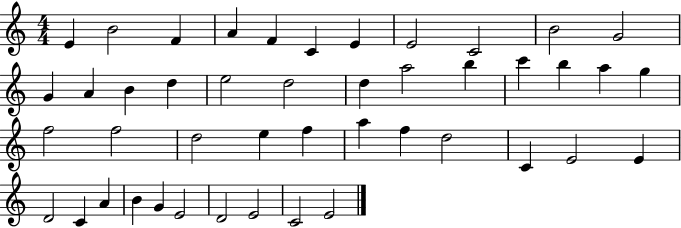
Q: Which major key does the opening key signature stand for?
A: C major